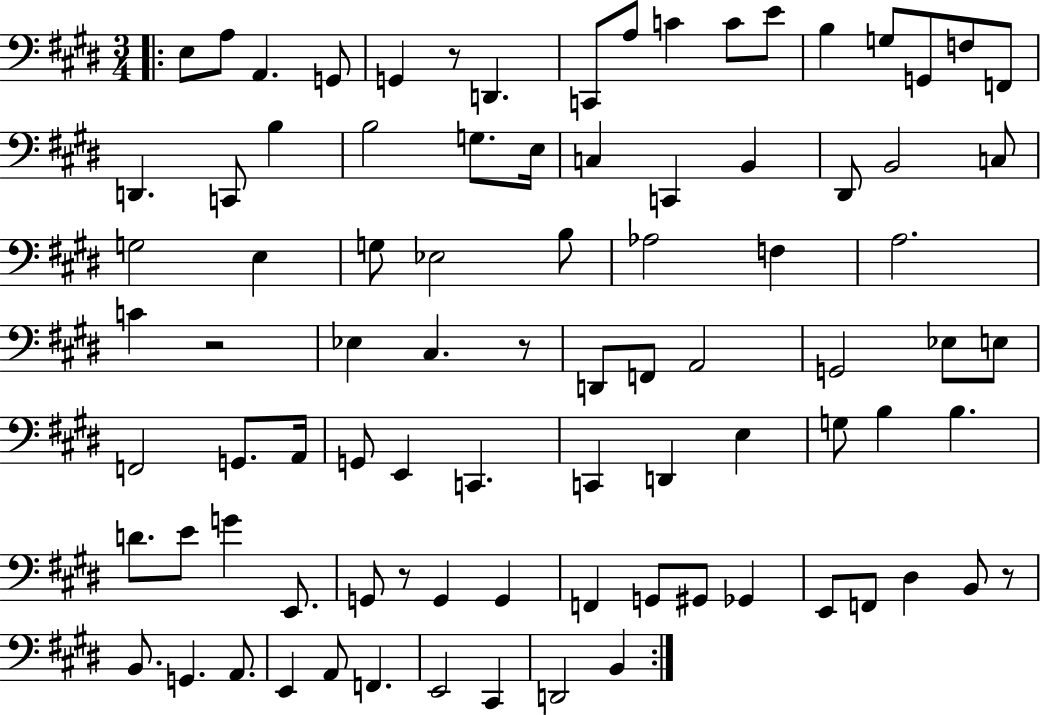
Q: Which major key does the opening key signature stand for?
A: E major